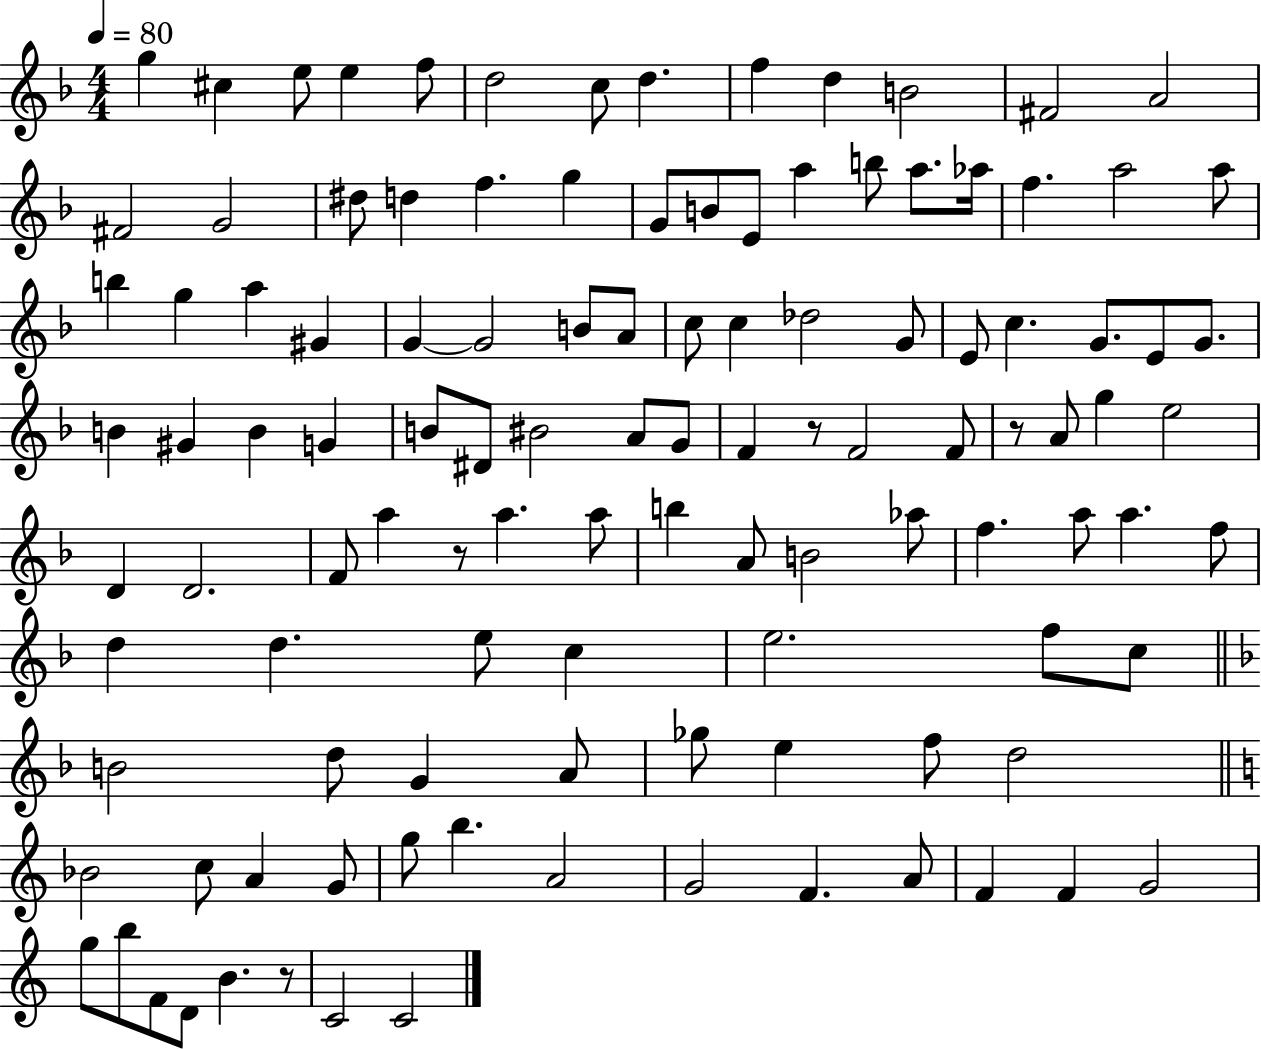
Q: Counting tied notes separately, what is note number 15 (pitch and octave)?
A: G4